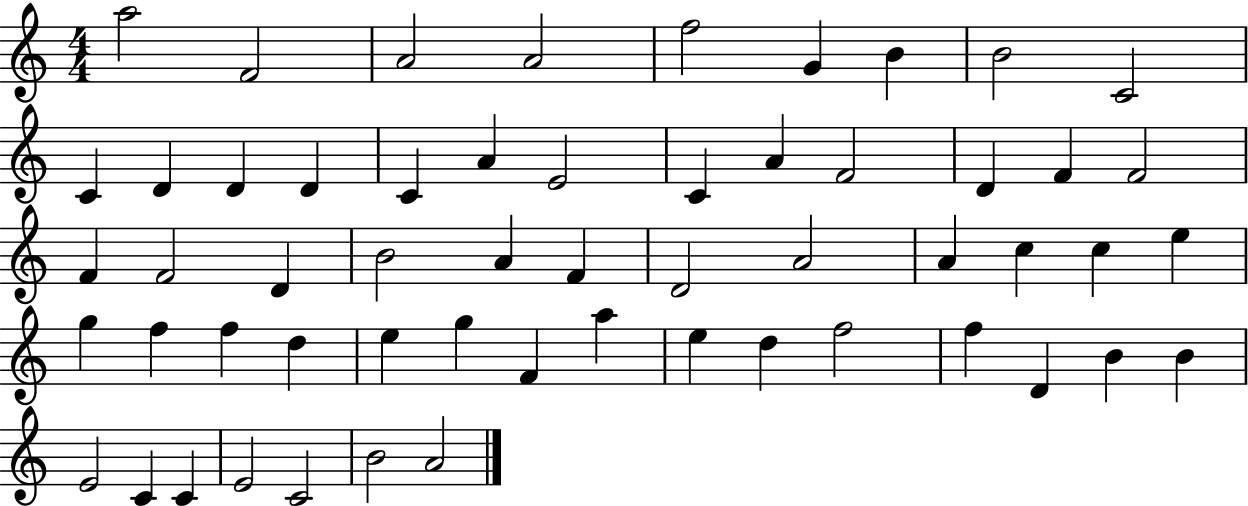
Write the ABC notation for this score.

X:1
T:
M:4/4
L:1/8
K:C
a4 F4 | A4 A4 | f4 G2 B2 | B4 C4 |
C2 D2 D2 D2 | C2 A2 E4 | C2 A2 F4 | D2 F2 F4 |
F2 F4 D2 | B4 A2 F2 | D4 A4 | A2 c2 c2 e2 |
g2 f2 f2 d2 | e2 g2 F2 a2 | e2 d2 f4 | f2 D2 B2 B2 |
E4 C2 C2 | E4 C4 | B4 A4 |]